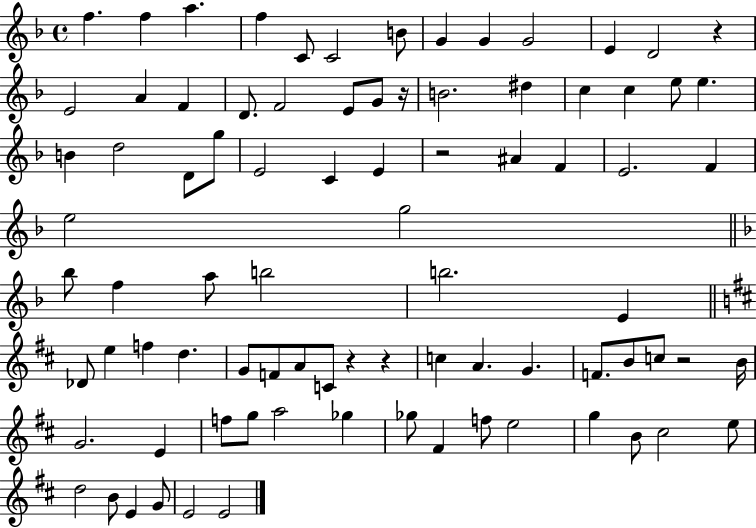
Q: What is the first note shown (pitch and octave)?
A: F5